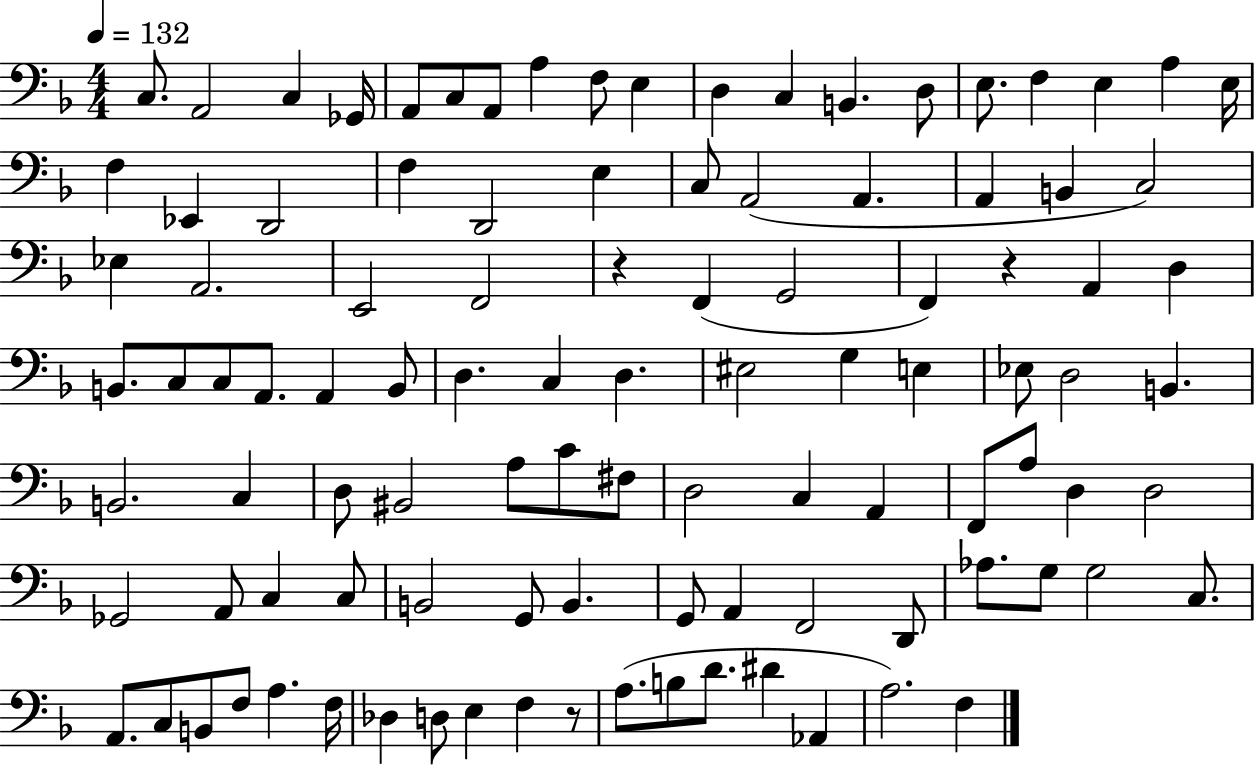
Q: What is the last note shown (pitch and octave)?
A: F3